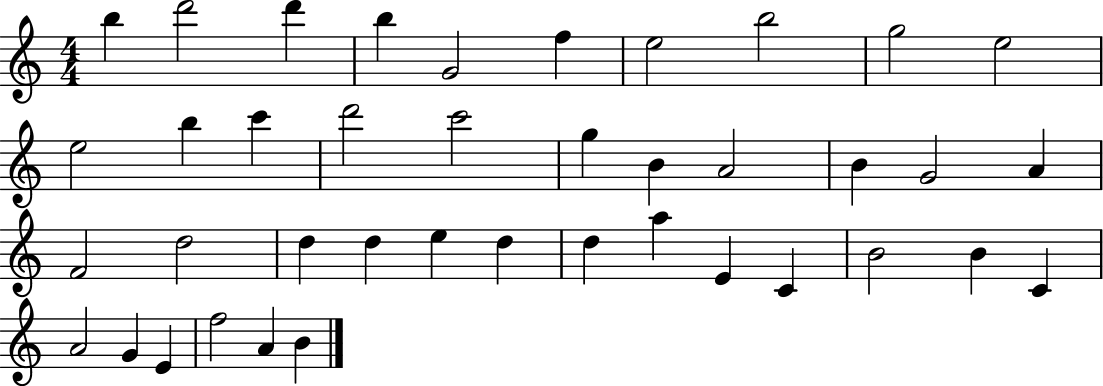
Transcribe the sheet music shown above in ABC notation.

X:1
T:
M:4/4
L:1/8
K:C
b2 d'4 d'2 | b2 G4 f2 | e4 b4 | g4 e4 |
e4 b2 c'2 | d'4 c'4 | g2 B2 A4 | B2 G4 A2 |
F4 d4 | d2 d2 e2 d2 | d2 a2 E2 C2 | B4 B2 C2 |
A4 G2 E2 | f4 A2 B2 |]